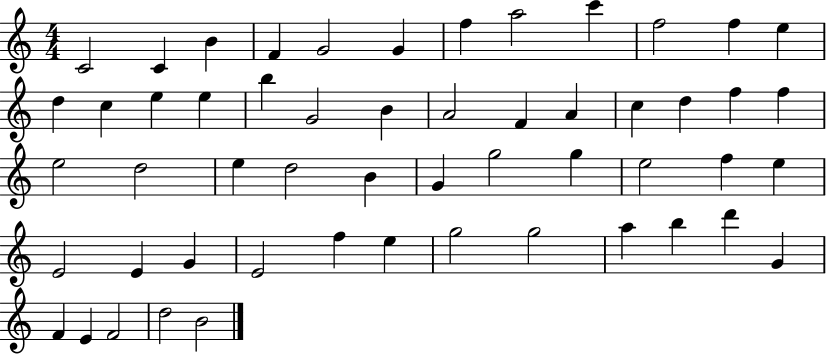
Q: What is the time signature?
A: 4/4